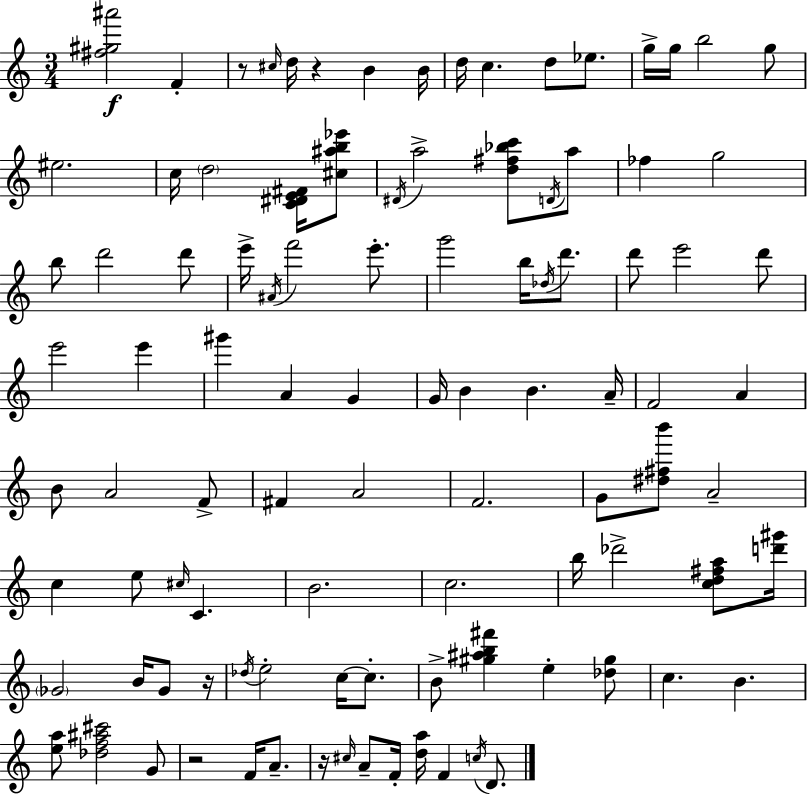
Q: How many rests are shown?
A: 5